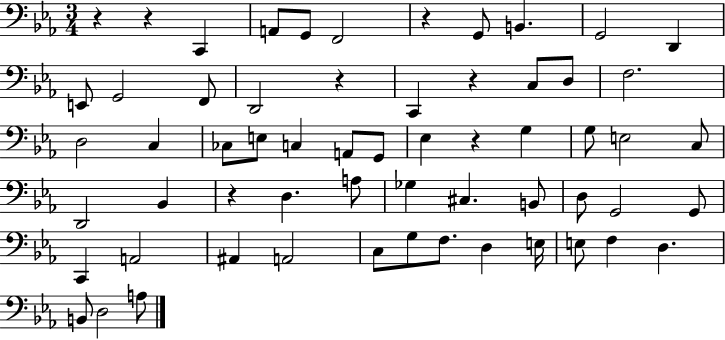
R/q R/q C2/q A2/e G2/e F2/h R/q G2/e B2/q. G2/h D2/q E2/e G2/h F2/e D2/h R/q C2/q R/q C3/e D3/e F3/h. D3/h C3/q Cb3/e E3/e C3/q A2/e G2/e Eb3/q R/q G3/q G3/e E3/h C3/e D2/h Bb2/q R/q D3/q. A3/e Gb3/q C#3/q. B2/e D3/e G2/h G2/e C2/q A2/h A#2/q A2/h C3/e G3/e F3/e. D3/q E3/s E3/e F3/q D3/q. B2/e D3/h A3/e